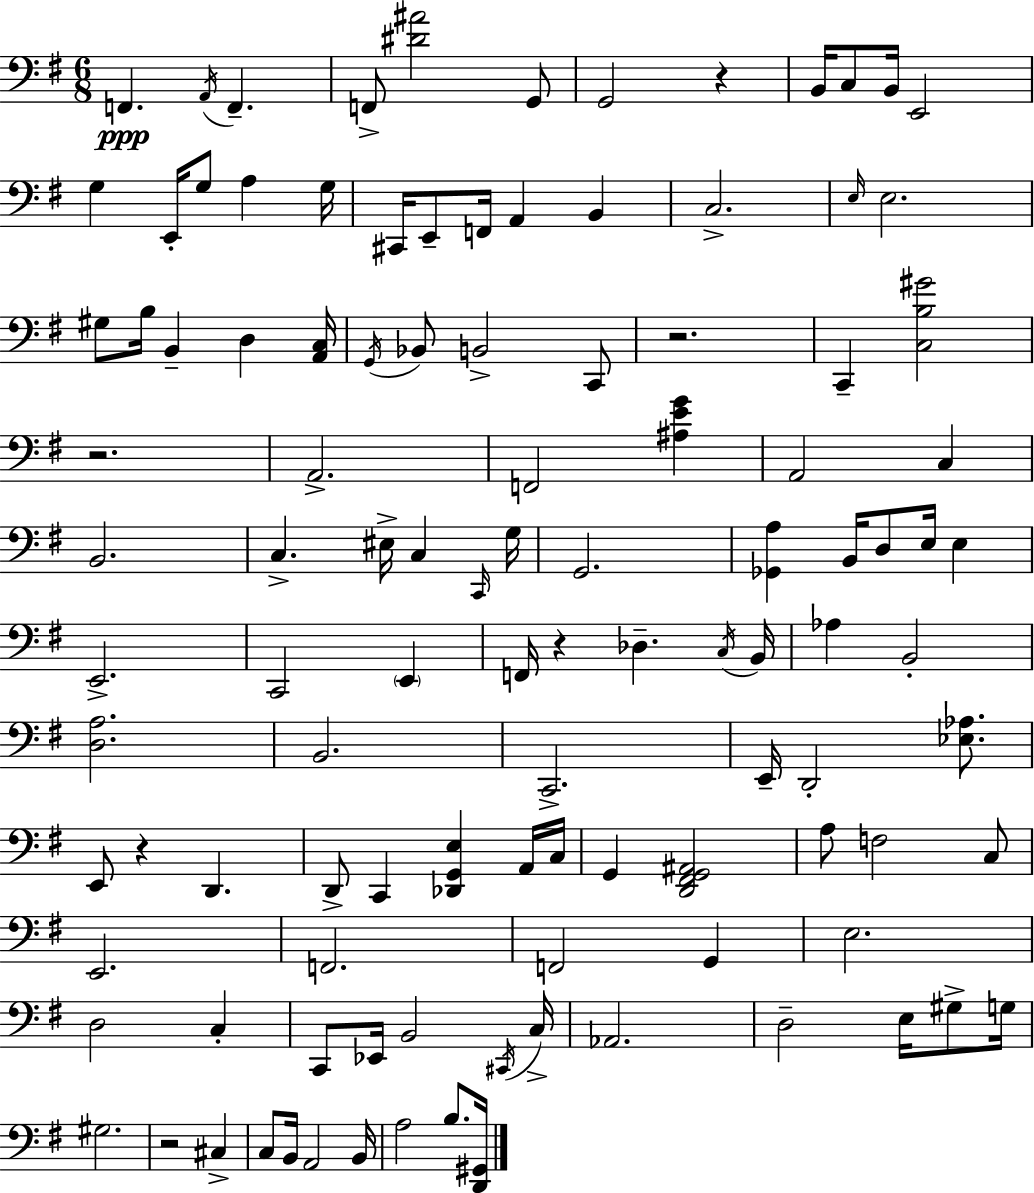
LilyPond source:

{
  \clef bass
  \numericTimeSignature
  \time 6/8
  \key e \minor
  f,4.\ppp \acciaccatura { a,16 } f,4.-- | f,8-> <dis' ais'>2 g,8 | g,2 r4 | b,16 c8 b,16 e,2 | \break g4 e,16-. g8 a4 g16 | cis,16 e,8-- f,16 a,4 b,4 | c2.-> | \grace { e16 } e2. | \break gis8 b16 b,4-- d4 <a, c>16 | \acciaccatura { g,16 } bes,8 b,2-> c,8 | r2. | c,4-- <c b gis'>2 | \break r2. | a,2.-> | f,2 <ais e' g'>4 | a,2 c4 | \break b,2. | c4.-> eis16-> c4 \grace { c,16 } g16 | g,2. | <ges, a>4 b,16 d8 e16 e4 | \break e,2.-> | c,2 \parenthesize e,4 | f,16 r4 des4.-- \acciaccatura { c16 } b,16 | aes4 b,2-. | \break <d a>2. | b,2. | c,2.-> | e,16-- d,2-. <ees aes>8. | \break e,8 r4 d,4. | d,8-> c,4 <des, g, e>4 a,16 c16 | g,4 <d, fis, g, ais,>2 | a8 f2 c8 | \break e,2. | f,2. | f,2 g,4 | e2. | \break d2 c4-. | c,8 ees,16 b,2 \acciaccatura { cis,16 } c16-> | aes,2. | d2-- e16 gis8-> g16 | \break gis2. | r2 cis4-> | c8 b,16 a,2 b,16 | a2 b8. <d, gis,>16 | \break \bar "|."
}